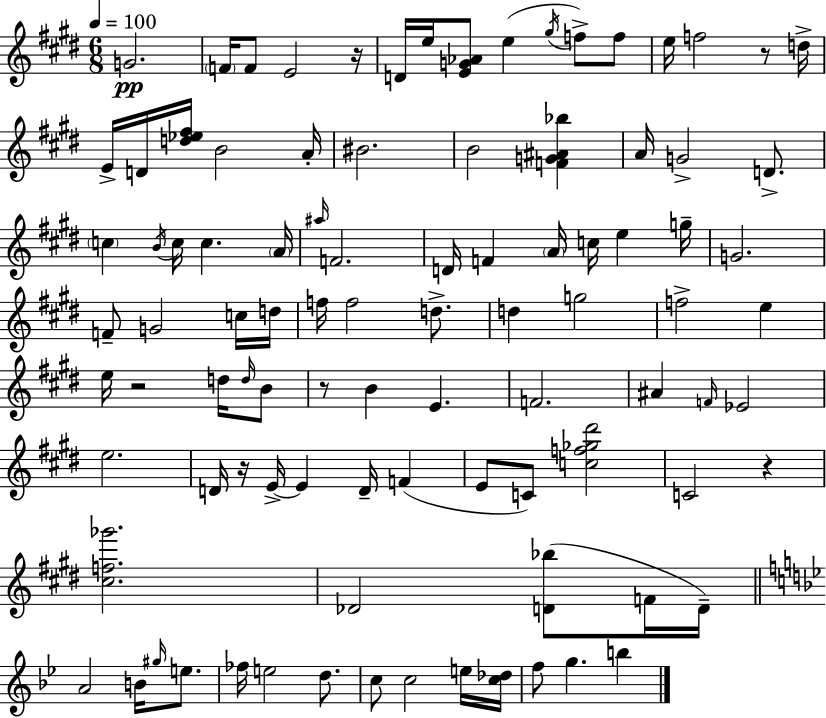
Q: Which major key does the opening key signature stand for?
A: E major